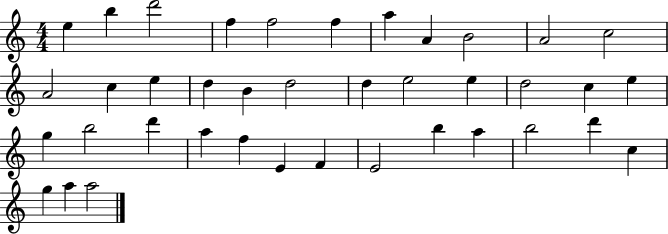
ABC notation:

X:1
T:
M:4/4
L:1/8
K:C
e2 b2 d'4 | f2 f4 f2 | a2 A2 B4 | A4 c4 |
A4 c2 e2 | d2 B2 d4 | d2 e4 e2 | d4 c2 e2 |
g2 b4 d'2 | a2 f2 E2 F2 | E4 b2 a2 | b4 d'2 c2 |
g2 a2 a4 |]